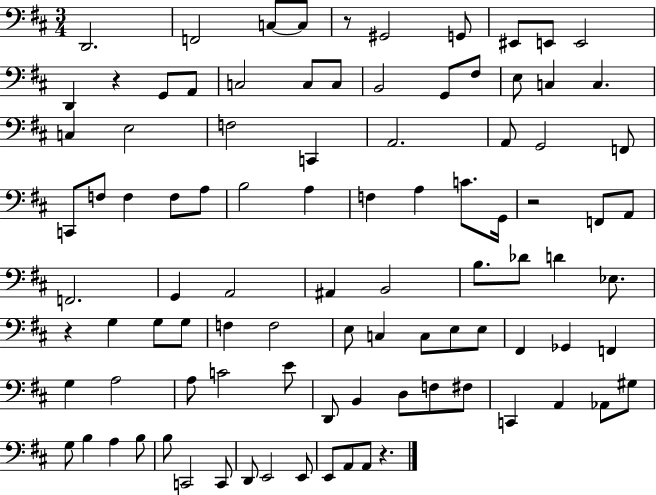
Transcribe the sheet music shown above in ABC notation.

X:1
T:
M:3/4
L:1/8
K:D clef=bass
D,,6 | =F,,4 =C,- =C, | z ^G,,4 =G,, | ^E,, =E,, =E,,4 |
D,,2 z2 G,, A,, | =C,4 =C, =C, | B,,4 G,, F, | E, =C,2 =C,3 |
=C,2 E,4 | =F,4 =C,,2 | A,,6 | A,, G,,4 =F,, |
=C,, =F, =F,2 =F, A, | B,4 A,2 | =F,2 A,2 =C3/2 G,,/2 | z4 =F,, A,, |
=F,,6 | G,,2 A,,4 | ^A,,2 B,,4 | B,3/2 _D =D2 _E,3/2 |
z2 G,2 G, G, | =F,2 =F,4 | E, =C,2 =C, E, E, | F,,2 _G,,2 =F,,2 |
G,2 A,4 | A, =C4 E | D,, B,,2 D, =F, ^F, | =C,,2 A,,2 _A,, ^G, |
G, B,2 A,2 B, | B, =C,,4 =C,, | D,, E,,4 E,, | E,, A,, A,, z3 |]